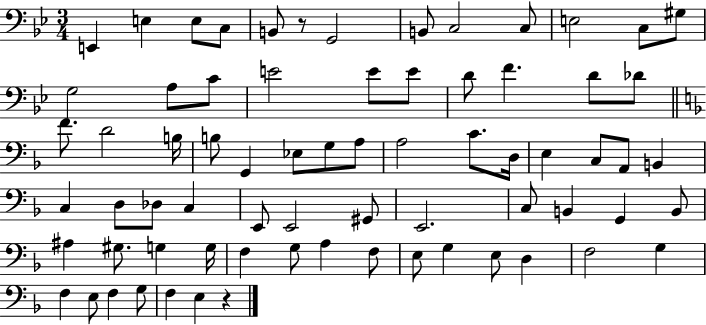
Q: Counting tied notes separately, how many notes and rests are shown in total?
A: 71